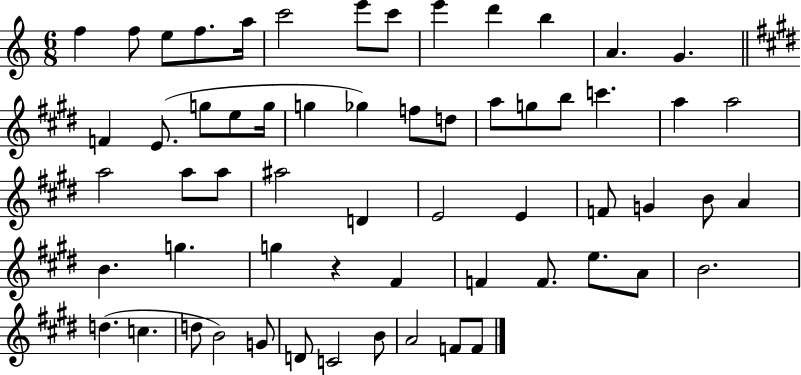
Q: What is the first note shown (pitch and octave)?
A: F5